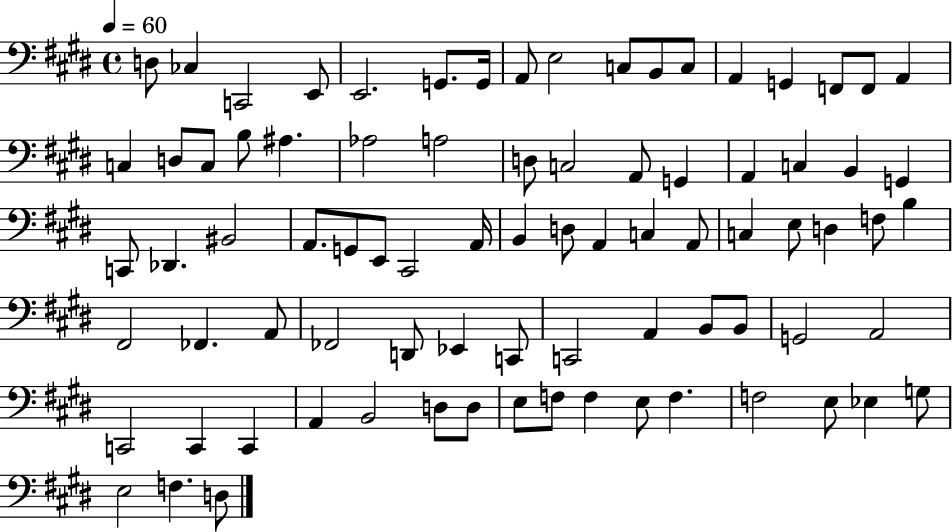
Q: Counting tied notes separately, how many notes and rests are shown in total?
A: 82